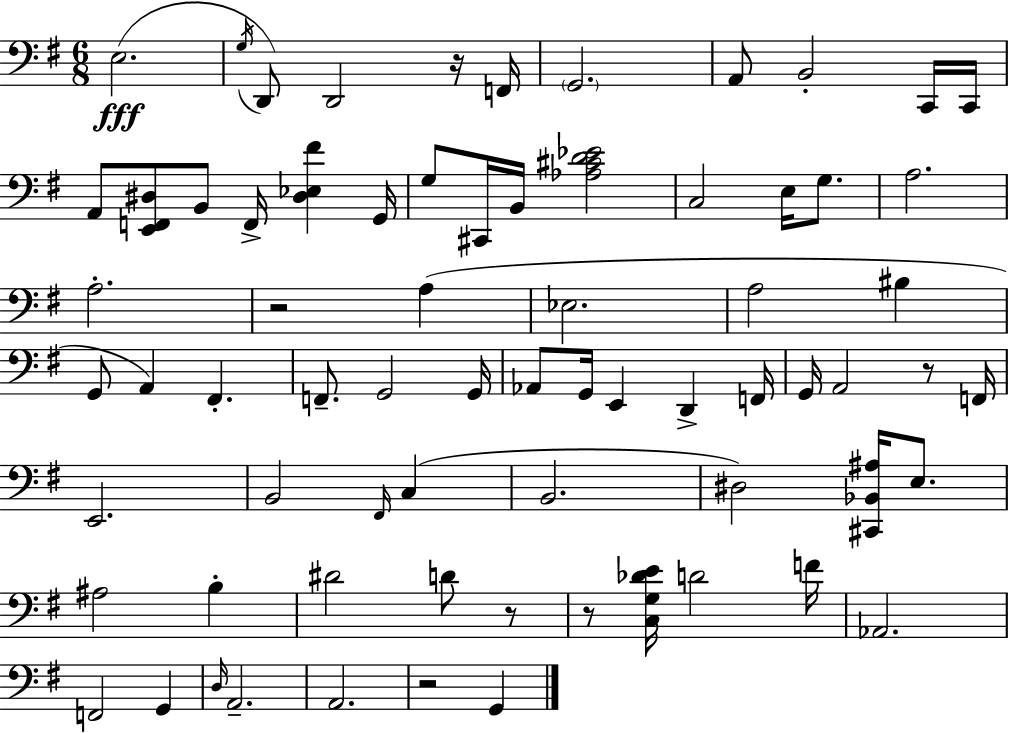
{
  \clef bass
  \numericTimeSignature
  \time 6/8
  \key e \minor
  e2.(\fff | \acciaccatura { g16 } d,8) d,2 r16 f,16 | \parenthesize g,2. | a,8 b,2-. c,16 c,16 | \break a,8 <e, f, dis>8 b,8 f,16-> <dis ees fis'>4 g,16 | g8 cis,16 b,16 <aes cis' d' ees'>2 | c2 e16 g8. | a2. | \break a2.-. | r2 a4( | ees2. | a2 bis4 | \break g,8 a,4) fis,4.-. | f,8.-- g,2 g,16 | aes,8 g,16 e,4 d,4-> f,16 | g,16 a,2 r8 f,16 | \break e,2. | b,2 \grace { fis,16 } c4( | b,2. | dis2) <cis, bes, ais>16 e8. | \break ais2 b4-. | dis'2 d'8 r8 | r8 <c g des' e'>16 d'2 f'16 | aes,2. | \break f,2 g,4 | \grace { d16 } a,2.-- | a,2. | r2 g,4 | \break \bar "|."
}